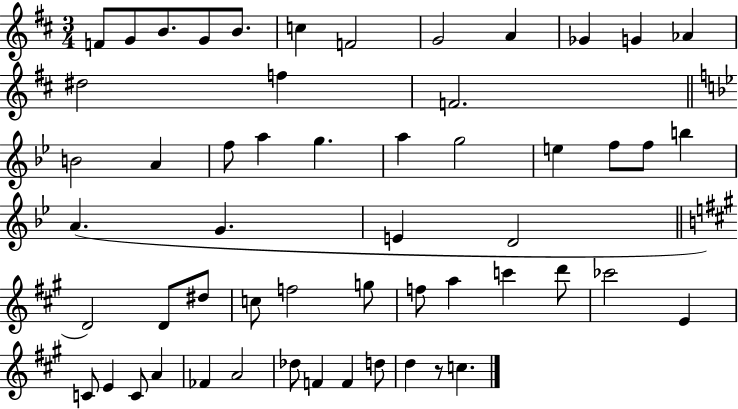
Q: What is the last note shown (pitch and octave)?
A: C5